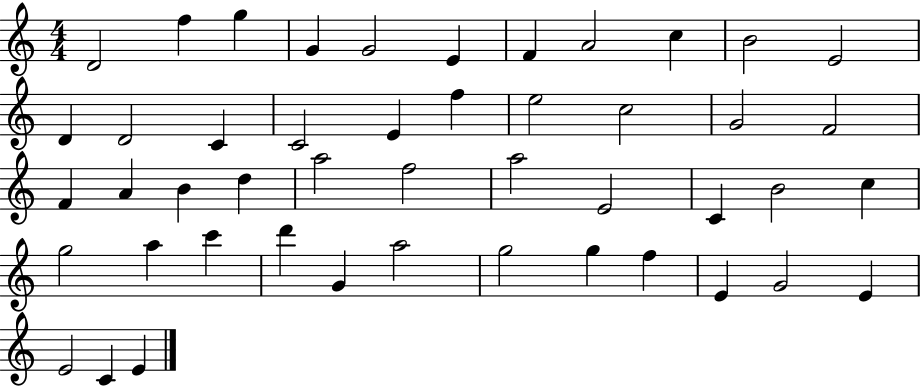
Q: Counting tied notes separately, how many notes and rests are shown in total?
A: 47